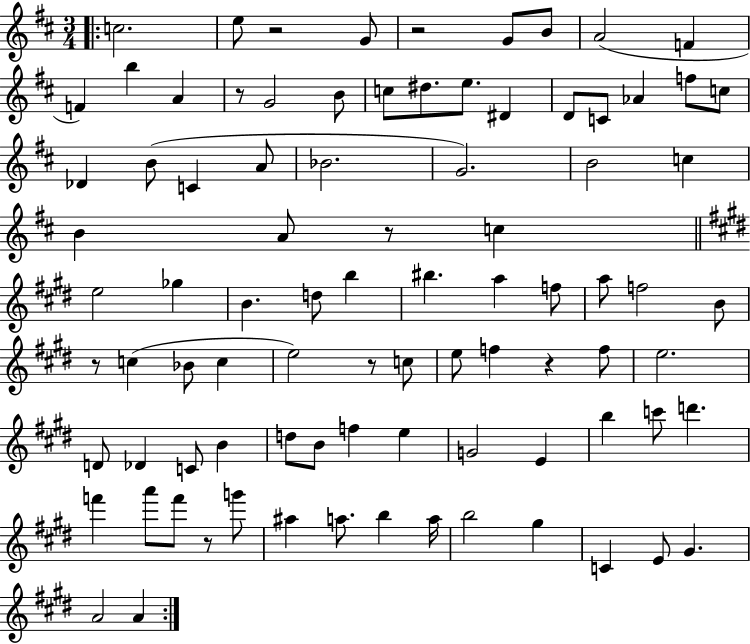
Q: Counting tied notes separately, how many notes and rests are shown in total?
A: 88